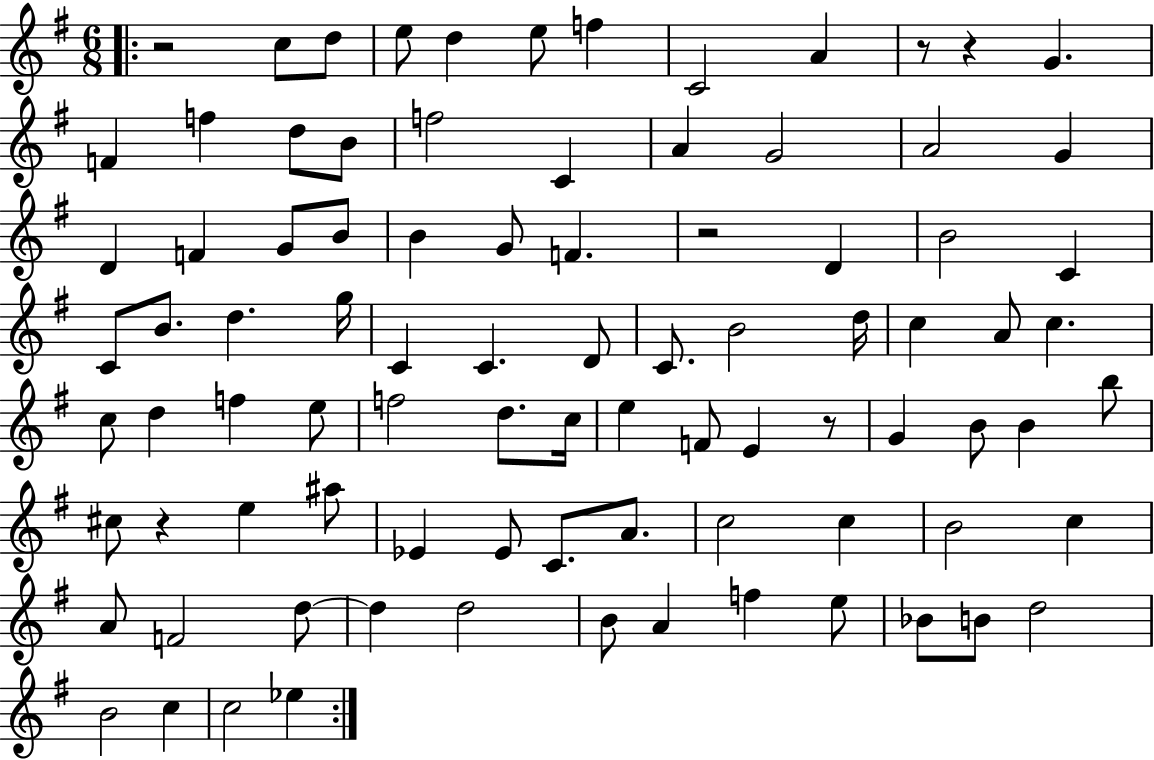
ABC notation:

X:1
T:
M:6/8
L:1/8
K:G
|: z4 c d | e d2 e =f2 | C4 A2 | z z2 G3 |
=F2 =f2 d B | =f4 C2 | A2 G4 | A4 G2 |
D2 =F2 G B | B2 G =F3 | z4 D2 | B4 C2 |
C B3/2 d3 g/2 | C2 C3 D | C3/2 B4 d/2 | c2 A c3 |
c d2 =f2 e | =f4 d3/2 c/2 | e2 =F E2 z | G2 B B2 b |
^c z2 e2 ^a | _E2 _E C3/2 A3/2 | c4 c2 | B4 c2 |
A =F4 d- | d2 d4 | B A2 =f2 e | _B =B d4 |
B4 c2 | c4 _e2 :|